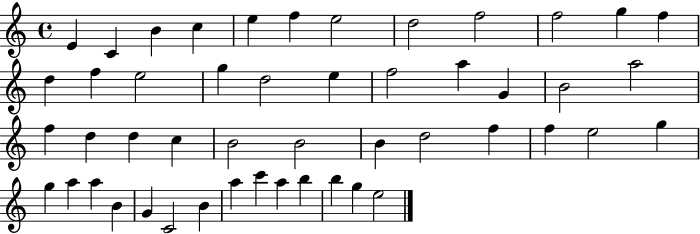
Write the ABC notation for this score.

X:1
T:
M:C
L:1/8
K:C
E2 C2 B2 c2 | e2 f2 e4 | d4 f4 | f4 g2 f2 |
d2 f2 e4 | g2 d4 e2 | f4 a2 G2 | B4 a4 |
f2 d2 d2 c2 | B4 B4 | B2 d4 f2 | f2 e4 g2 |
g2 a2 a2 B2 | G2 C4 B2 | a2 c'2 a2 b2 | b2 g2 e4 |]